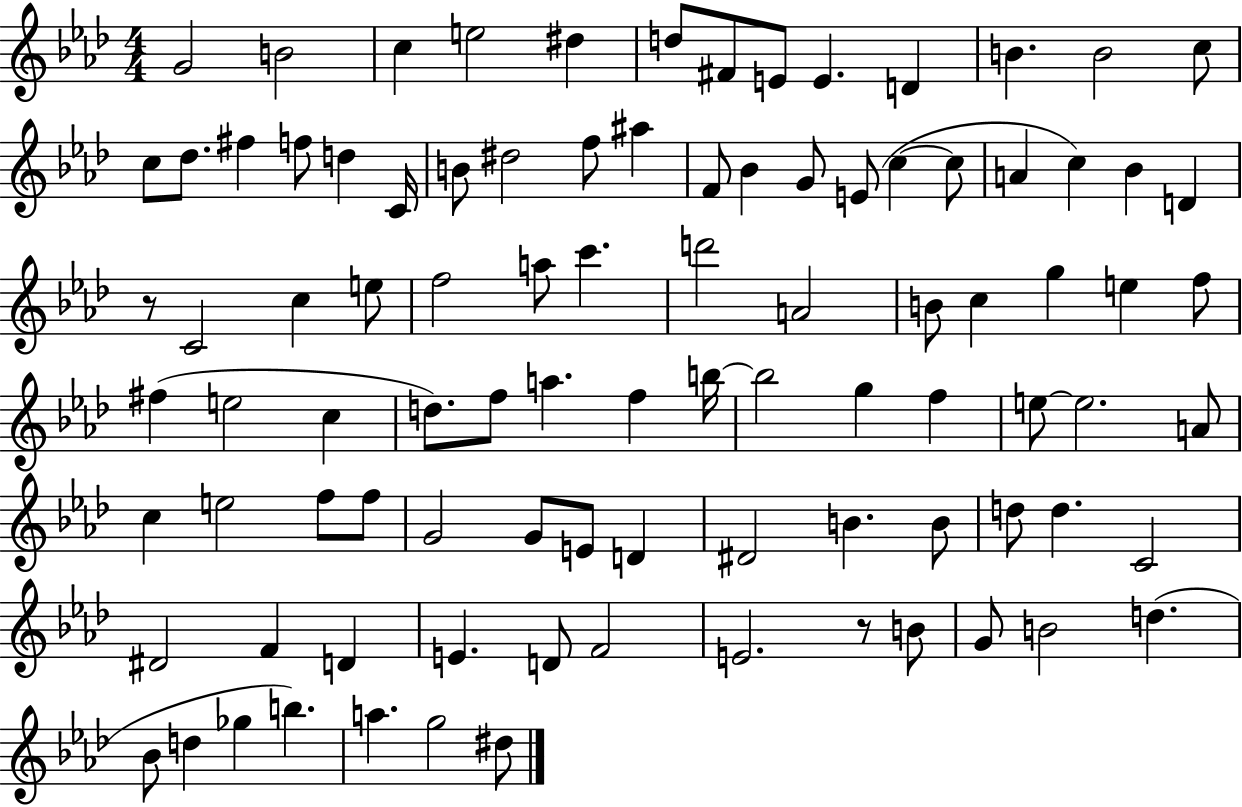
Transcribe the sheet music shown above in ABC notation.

X:1
T:
M:4/4
L:1/8
K:Ab
G4 =B4 | c2 =e4 ^d2 | =d ^F =E =E3 =D2 | =B3 =B4 c |
c d3/2 ^f2 =f =d2 C/2 | =B ^d4 f ^a2 | F B2 G (=E c2- c | =A2 c2) B2 =D2 |
z C4 c2 =e | f4 =a c'3 | =d'4 =A4 | =B c2 g2 =e2 f |
(^f2 =e4 c2 | =d3/2) f =a3 f2 =b/2- | =b4 g2 f2 | =e- =e6 =A |
c2 =e4 f f | G4 G =E =D2 | ^D4 =B3 =B | =d =d3 C4 |
^D4 F2 =D2 | =E3 =D F4 | =E6 z =B | G =B4 (=d3 |
B =d2 _g2 =b3) | =a3 g4 ^d |]